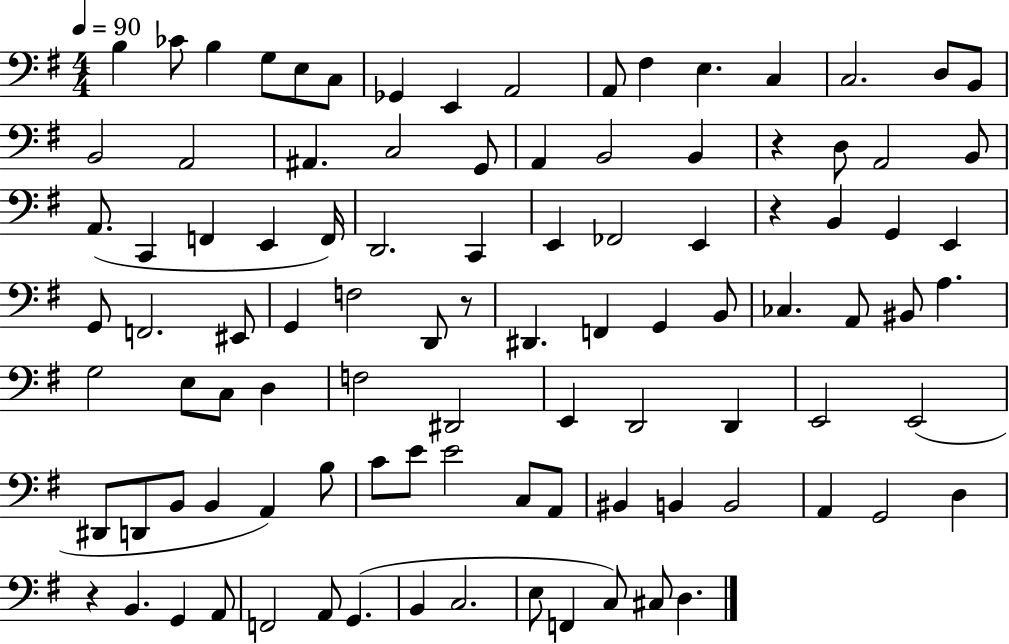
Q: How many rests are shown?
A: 4